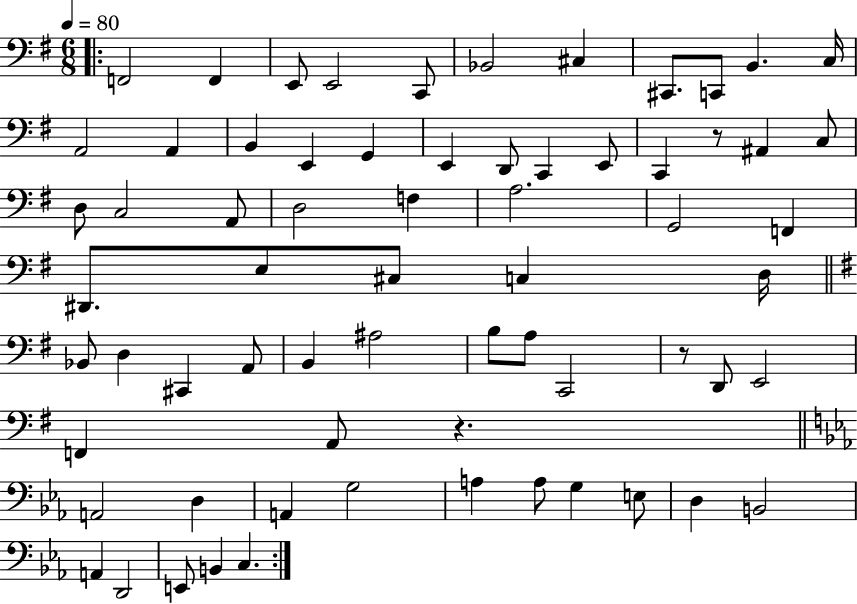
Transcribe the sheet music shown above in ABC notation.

X:1
T:
M:6/8
L:1/8
Q:1/4=80
K:G clef=bass
|: =F,,4 =F,,2 | E,, E,,4 C,, | _B,,4 ^C,2 | ^C,,3/2 =C,, B,,3 =C,/2 |
A,,4 A,,2 | B,,2 E,,2 G,,2 | E,,2 D,, C,,2 E,, | C,,2 z ^A,,2 C, |
D, C,4 A,, | D,4 =F,2 | A,6 | G,,4 =F,,2 |
^D,,3/2 E, ^C, =C,2 =D,/2 ||
K:Em clef=bass
_B,, D,2 ^C,,2 A,, | B,,2 ^A,4 | B, A, C,,4 | z D,, E,,4 |
=F,,2 A,, z3 ||
K:Cm clef=bass
=A,,4 D,2 | =A,,2 G,4 | =A,2 =A, G,2 =E, | D,2 =B,,4 |
=A,,2 D,,4 | =E,, =B,,2 C,3 :|